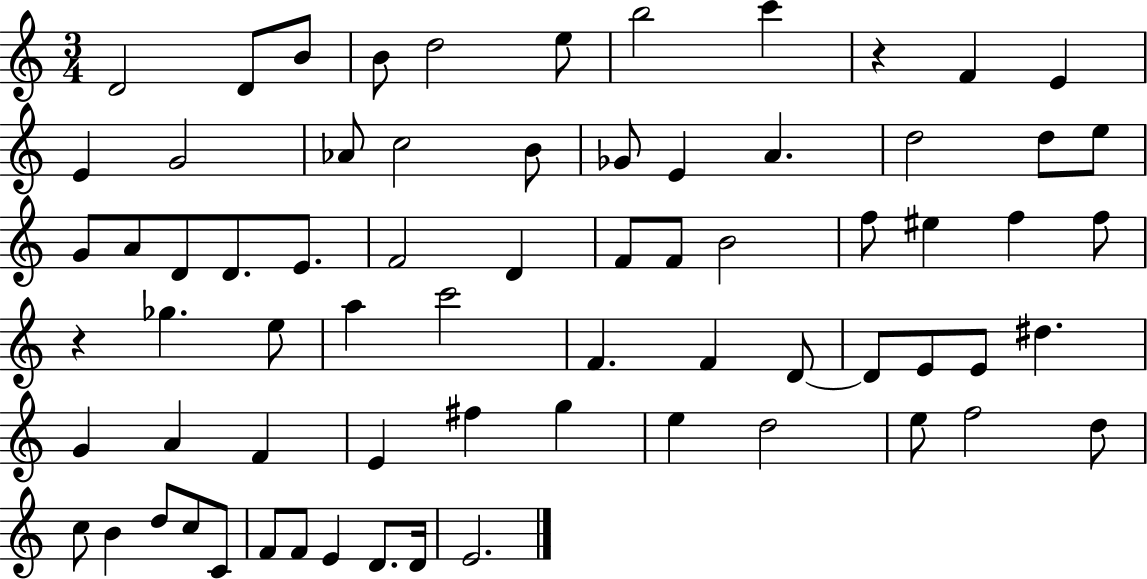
X:1
T:
M:3/4
L:1/8
K:C
D4 D B | B d4 e | b4 c'2 | z2 F2 E2 |
E2 G4 | _A c4 B | _G E2 A3 | d4 d e |
G A D D3/2 E3/2 | F4 D2 | F F B4 | f ^e2 f2 f |
z2 _g3 e | a2 c'4 | F3 F2 D- | D E E ^d3 |
G2 A2 F2 | E2 ^f2 g2 | e2 d4 | e f4 d |
c B2 d c C | F F E2 D3/2 D/2 | E6 |]